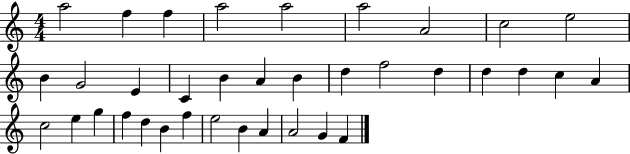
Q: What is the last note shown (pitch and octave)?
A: F4